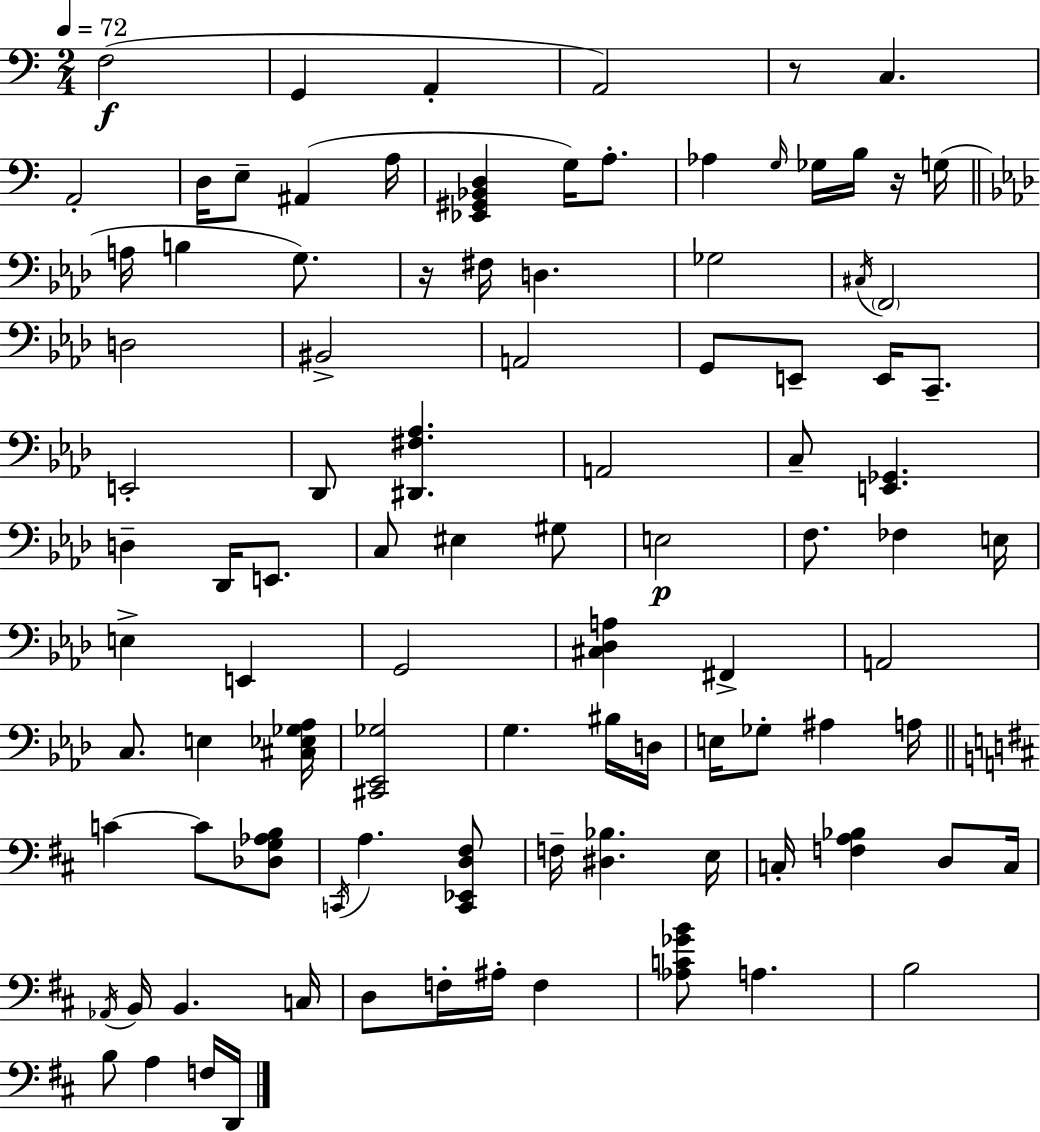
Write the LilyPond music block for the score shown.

{
  \clef bass
  \numericTimeSignature
  \time 2/4
  \key a \minor
  \tempo 4 = 72
  f2(\f | g,4 a,4-. | a,2) | r8 c4. | \break a,2-. | d16 e8-- ais,4( a16 | <ees, gis, bes, d>4 g16) a8.-. | aes4 \grace { g16 } ges16 b16 r16 g16( | \break \bar "||" \break \key aes \major a16 b4 g8.) | r16 fis16 d4. | ges2 | \acciaccatura { cis16 } \parenthesize f,2 | \break d2 | bis,2-> | a,2 | g,8 e,8-- e,16 c,8.-- | \break e,2-. | des,8 <dis, fis aes>4. | a,2 | c8-- <e, ges,>4. | \break d4-- des,16 e,8. | c8 eis4 gis8 | e2\p | f8. fes4 e16 | \break e4-> e,4 | g,2 | <cis des a>4 fis,4-> | a,2 | \break c8. e4 <cis ees ges aes>16 | <cis, ees, ges>2 | g4. bis16 d16 | e16 ges8-. ais4 a16 | \break \bar "||" \break \key d \major c'4~ c'8 <des g aes b>8 | \acciaccatura { c,16 } a4. <c, ees, d fis>8 | f16-- <dis bes>4. e16 | c16-. <f a bes>4 d8 c16 | \break \acciaccatura { aes,16 } b,16 b,4. c16 | d8 f16-. ais16-. f4 | <aes c' ges' b'>8 a4. | b2 | \break b8 a4 f16 d,16 | \bar "|."
}